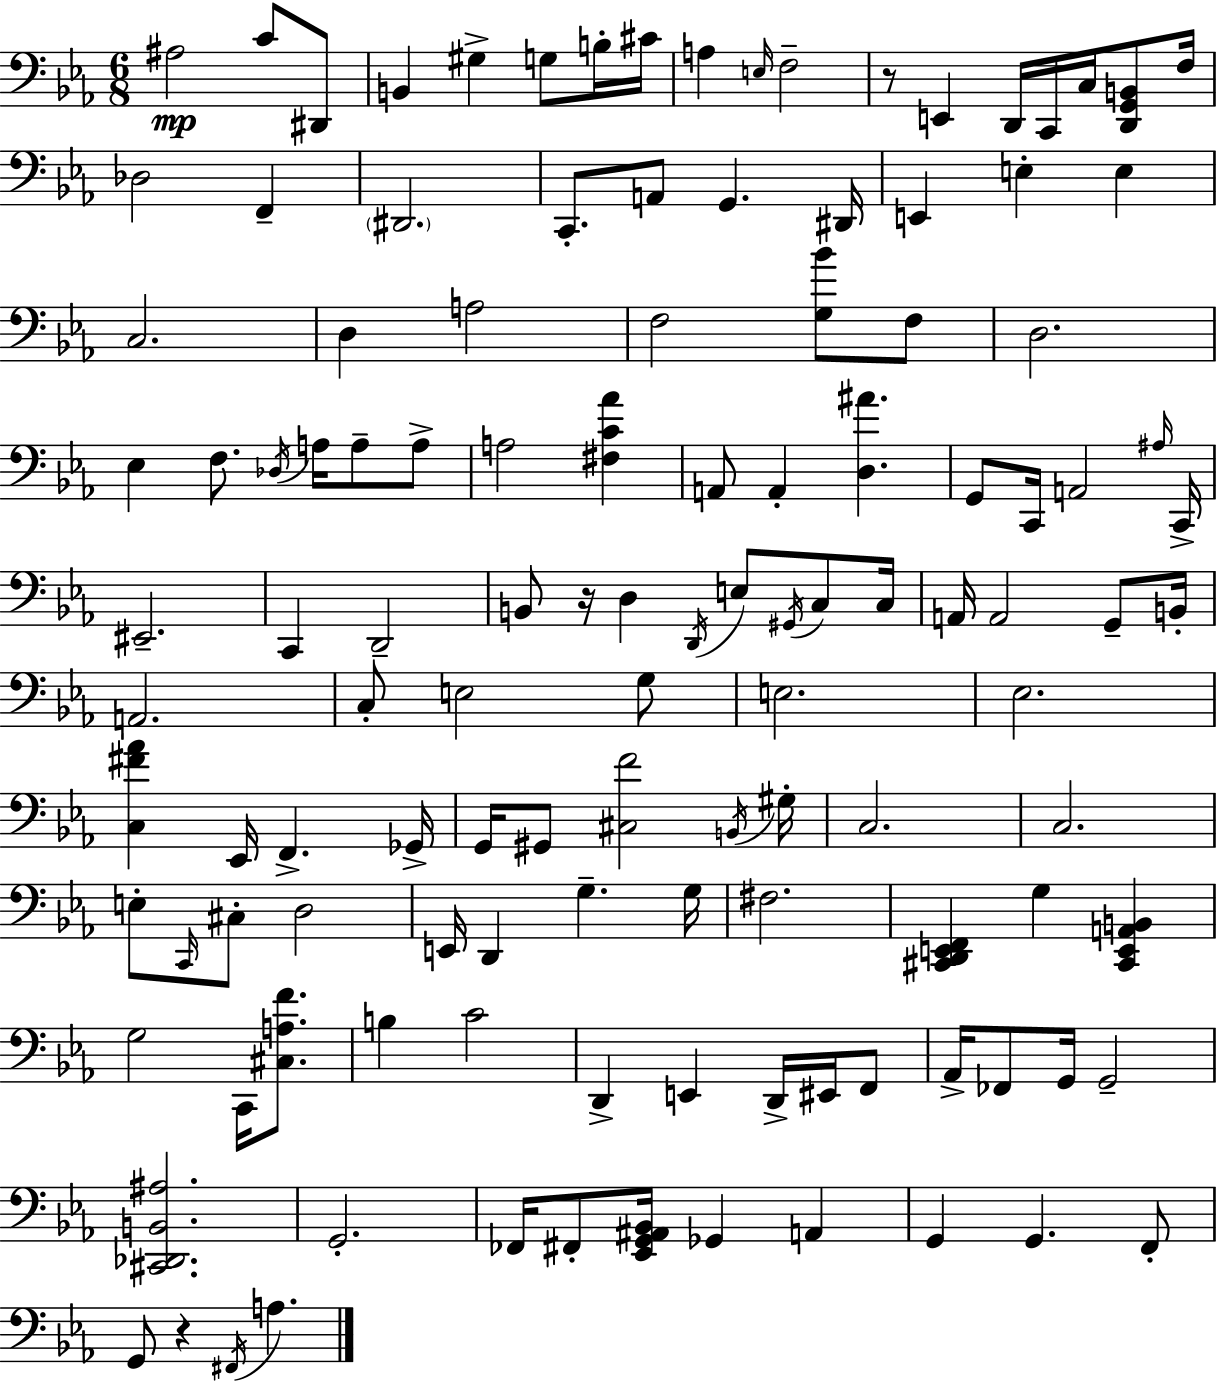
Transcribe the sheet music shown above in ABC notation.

X:1
T:
M:6/8
L:1/8
K:Eb clef=bass
!mp!^A,4 C ^D,, | =B,,2 !accent!^G,2 =G, .=B,/2 ^C/2 | =A,2 {=E,/2} !tenuto!F,4 | z =E,,2 D,,/2 C,,/2 C,/2 [D,,G,,=B,,] F,/2 |
_D,4 !tenuto!F,,2 | ^D,,6 | .C,,3/2 =A,, G,,3 ^D,,/2 | =E,,2 .=E,2 =E,2 |
C,6 | D,2 =A,4 | F,4 [G,B] F, | D,6 |
E,2 F,3/2 {/_D,/2} =A,/2 !tenuto!=A, !accent!=A, | =A,4 [^F,C_A]2 | =A,, .=A,,2 [D,^A]3 | G,, C,,/2 =A,,4 {^A,/2} !accent!C,,/2 |
!tenuto!^E,,6 | C,,2 !tenuto!D,,4 | =B,, z/2 D,2 {/D,,/2} =E, {/^G,,/2} C, C,/2 | =A,,/2 =A,,4 !tenuto!G,, .=B,,/2 |
=A,,6 | .C, =E,4 G, | =E,6 | E,6 |
[C,^FA]2 E,,/2 !accent!=F,,3 !accent!_G,,/2 | G,,/2 ^G,, [^C,F]4 {/=B,,/2} .^G,/2 | C,6 | C,6 |
.=E, {C,,/2} .^C, D,4 | =E,,/2 D,,2 !tenuto!G,3 G,/2 | ^F,6 | [^C,,D,,=E,,F,,]2 G,2 [^C,,=E,,=A,,=B,,]2 |
G,4 C,,/2 [^C,=A,F]3/2 | =B,2 C4 | !accent!D,,2 =E,,2 !accent!D,,/2 ^E,,/2 F,, | !accent!A,,/2 _F,, G,,/2 !tenuto!G,,4 |
[^C,,_D,,=B,,^A,]6 | .G,,6 | _F,,/2 .^F,, [E,,G,,^A,,B,,]/2 _G,,2 =A,,2 | G,,2 G,,3 .F,, |
G,, z2 {/^F,,/2} =A,3 |]